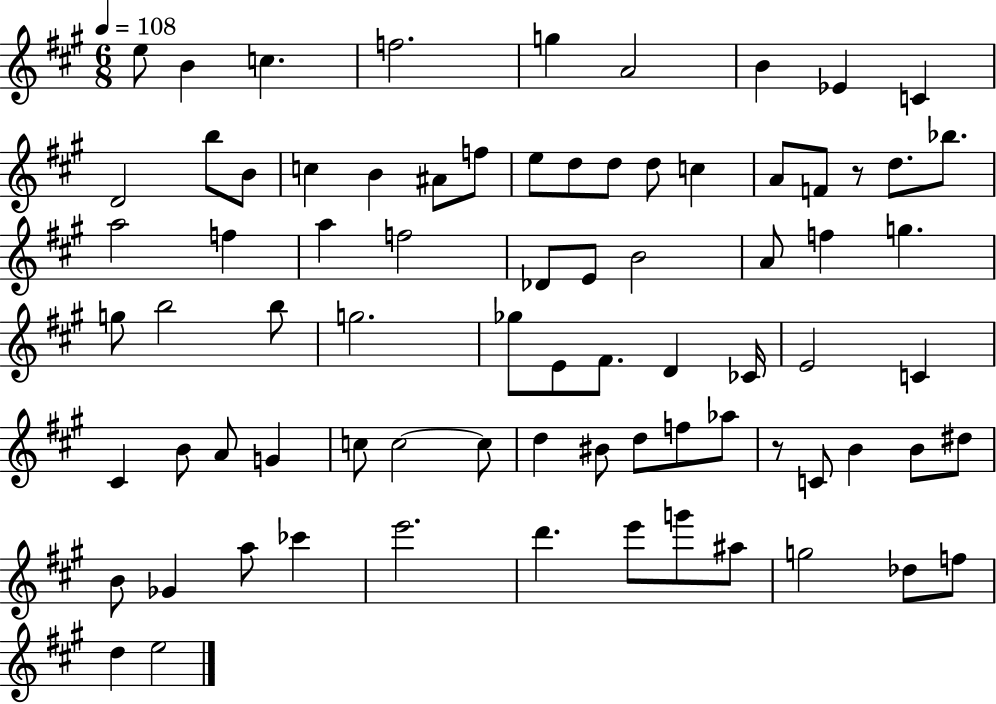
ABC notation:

X:1
T:
M:6/8
L:1/8
Q:1/4=108
K:A
e B2 =c3 | =f6 | =g2 A4 | B2 _E2 =C2 |
D4 b B | =c2 B2 ^A =f | e d d d =c2 | A =F z d3/2 _b3/2 |
a4 =f2 | a2 =f4 | _D E B4 | A =f2 =g3 |
=g b4 b | =g6 | _g E F3/2 D2 _C/2 | E4 =C2 |
C2 B A =G2 | =c =c4- =c | d2 ^B d =f _a | z =C B2 B ^d |
B _G2 a _c'2 | e'6 | d'3 e' =g' ^a | =g4 _d =f |
d2 e4 |]